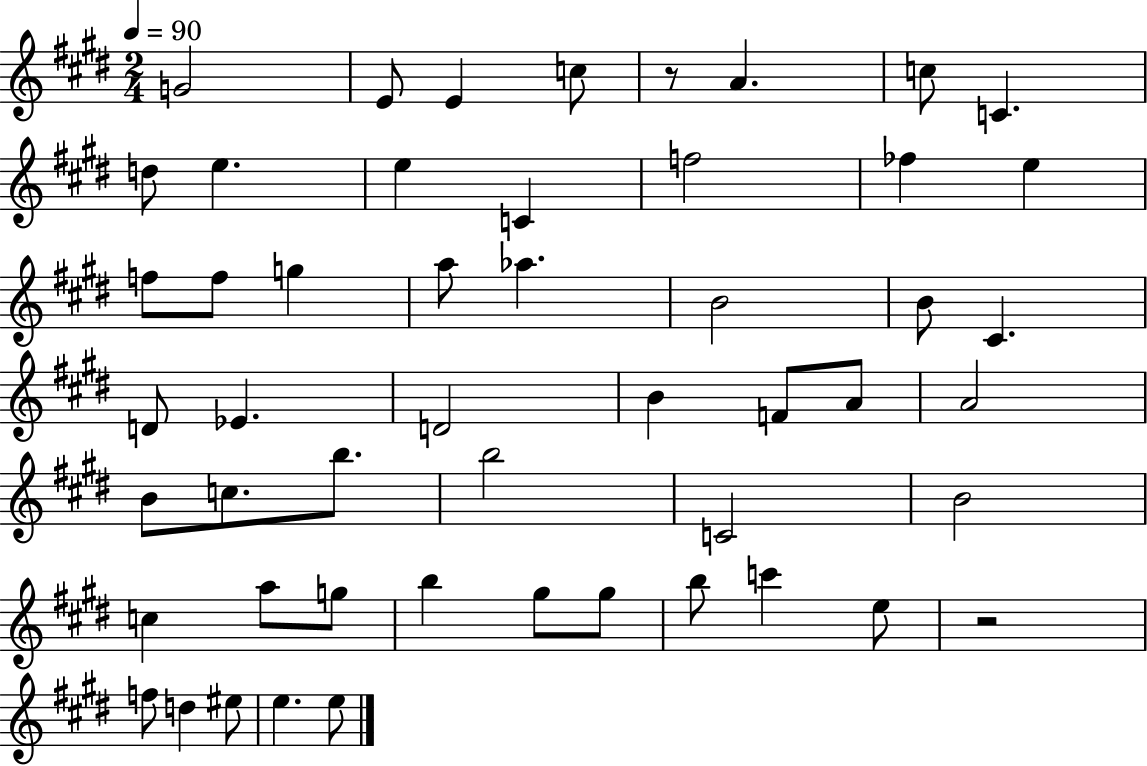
G4/h E4/e E4/q C5/e R/e A4/q. C5/e C4/q. D5/e E5/q. E5/q C4/q F5/h Fb5/q E5/q F5/e F5/e G5/q A5/e Ab5/q. B4/h B4/e C#4/q. D4/e Eb4/q. D4/h B4/q F4/e A4/e A4/h B4/e C5/e. B5/e. B5/h C4/h B4/h C5/q A5/e G5/e B5/q G#5/e G#5/e B5/e C6/q E5/e R/h F5/e D5/q E#5/e E5/q. E5/e